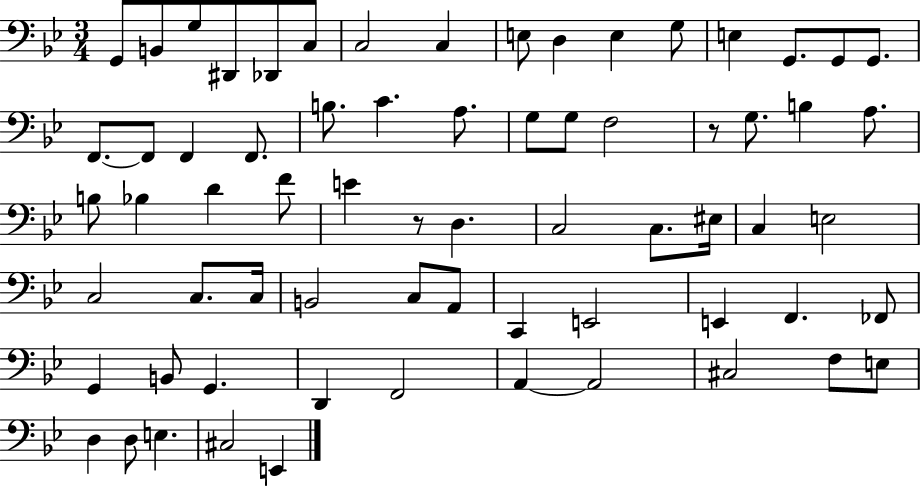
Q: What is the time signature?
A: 3/4